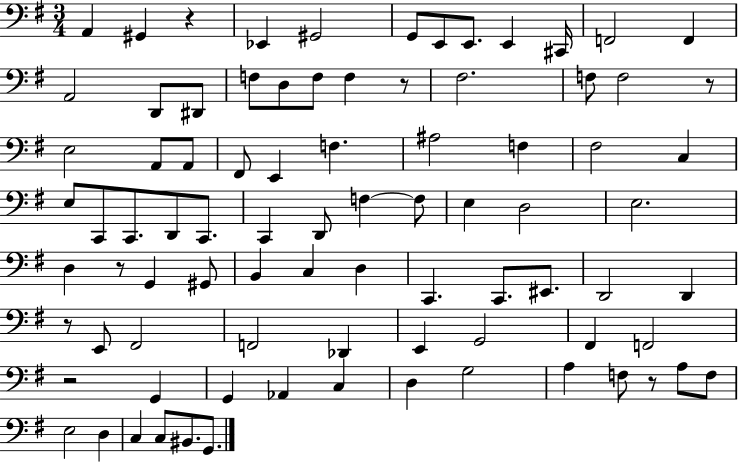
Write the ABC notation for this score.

X:1
T:
M:3/4
L:1/8
K:G clef=bass
A,,2 ^G,,2 z2 | _E,,2 ^G,,4 | G,, E,, E,,3/2 E,,2 ^C,,/2 | =F,,4 =F,,2 |
A,,4 D,, ^D,, | =F, D, =F, =F,2 z | F,6 | =F, =F,4 z |
E,4 A,, A,, | F,, E,,2 =F,3 | ^A,4 =F,2 | F,4 C,2 |
E, C,, C,,3/2 D,, C,,3/2 | C,,2 D,, =F,2- =F, | E,2 D,4 | E,6 |
D,2 z G,,2 ^G,, | B,,2 C,2 D,2 | C,,3 C,,3/2 ^E,,3/2 | D,,4 D,,2 |
z E,, F,,4 | =F,,4 _D,,2 | E,,2 G,,4 | F,,2 =F,,4 |
z4 G,,2 | G,,2 _A,,2 C,2 | D,2 G,4 | A,2 =F, z A, =F, |
E,4 D,2 | C,2 C, ^B,,3/2 G,,3/2 |]